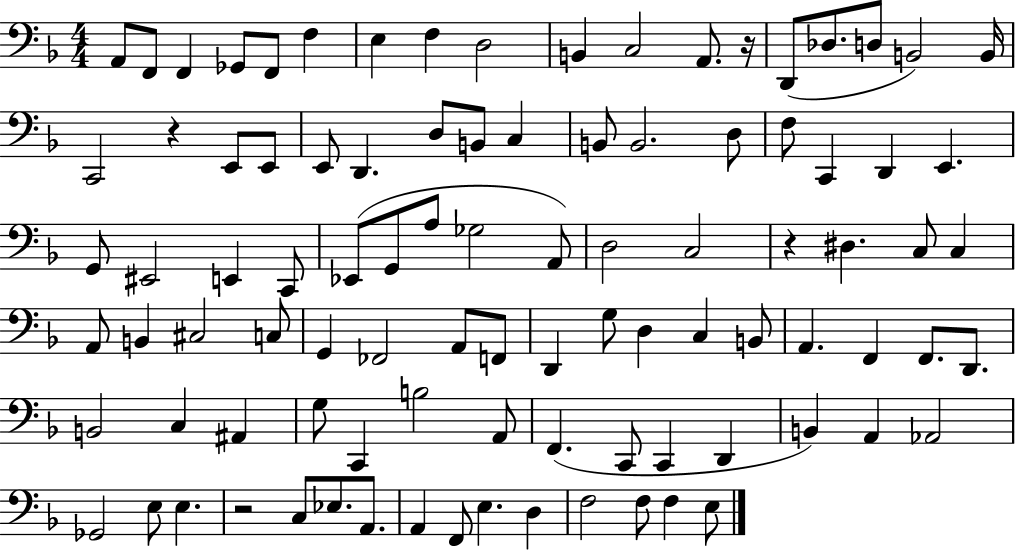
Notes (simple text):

A2/e F2/e F2/q Gb2/e F2/e F3/q E3/q F3/q D3/h B2/q C3/h A2/e. R/s D2/e Db3/e. D3/e B2/h B2/s C2/h R/q E2/e E2/e E2/e D2/q. D3/e B2/e C3/q B2/e B2/h. D3/e F3/e C2/q D2/q E2/q. G2/e E#2/h E2/q C2/e Eb2/e G2/e A3/e Gb3/h A2/e D3/h C3/h R/q D#3/q. C3/e C3/q A2/e B2/q C#3/h C3/e G2/q Fb2/h A2/e F2/e D2/q G3/e D3/q C3/q B2/e A2/q. F2/q F2/e. D2/e. B2/h C3/q A#2/q G3/e C2/q B3/h A2/e F2/q. C2/e C2/q D2/q B2/q A2/q Ab2/h Gb2/h E3/e E3/q. R/h C3/e Eb3/e. A2/e. A2/q F2/e E3/q. D3/q F3/h F3/e F3/q E3/e